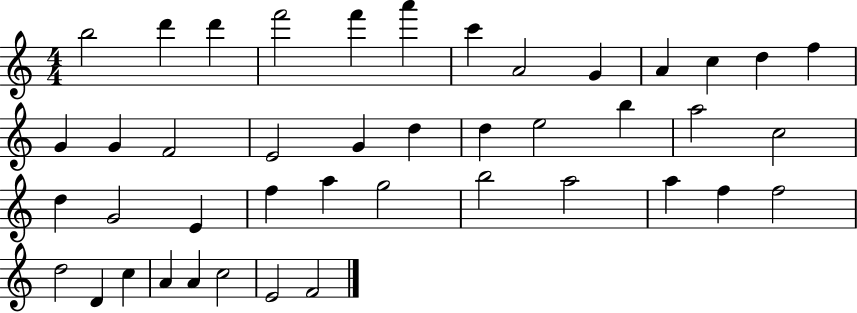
B5/h D6/q D6/q F6/h F6/q A6/q C6/q A4/h G4/q A4/q C5/q D5/q F5/q G4/q G4/q F4/h E4/h G4/q D5/q D5/q E5/h B5/q A5/h C5/h D5/q G4/h E4/q F5/q A5/q G5/h B5/h A5/h A5/q F5/q F5/h D5/h D4/q C5/q A4/q A4/q C5/h E4/h F4/h